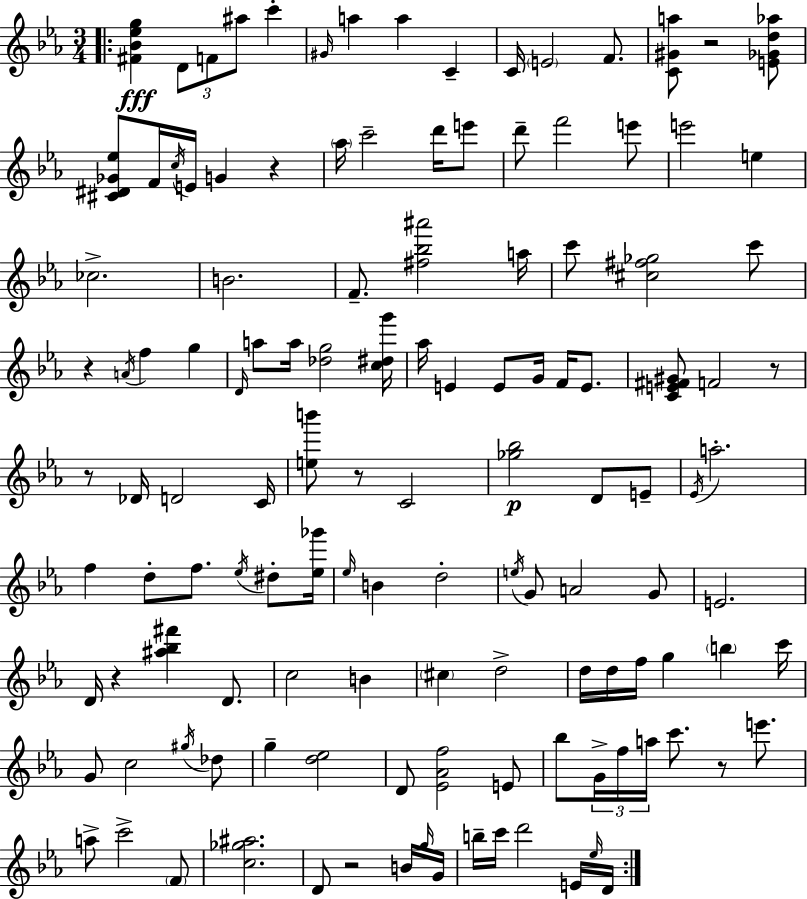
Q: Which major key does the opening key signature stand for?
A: Eb major